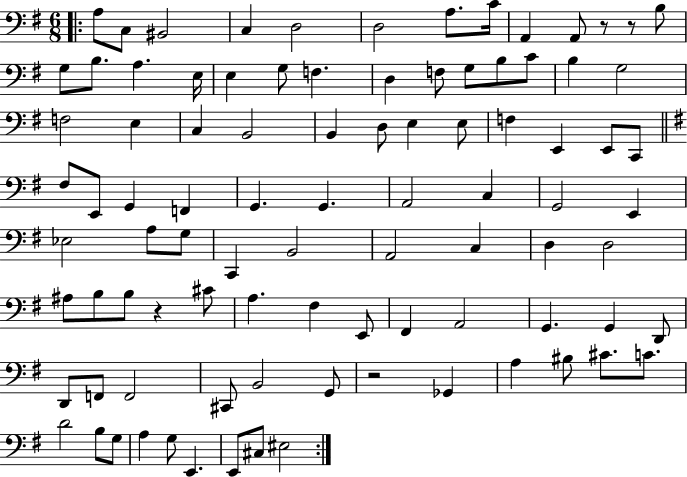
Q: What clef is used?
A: bass